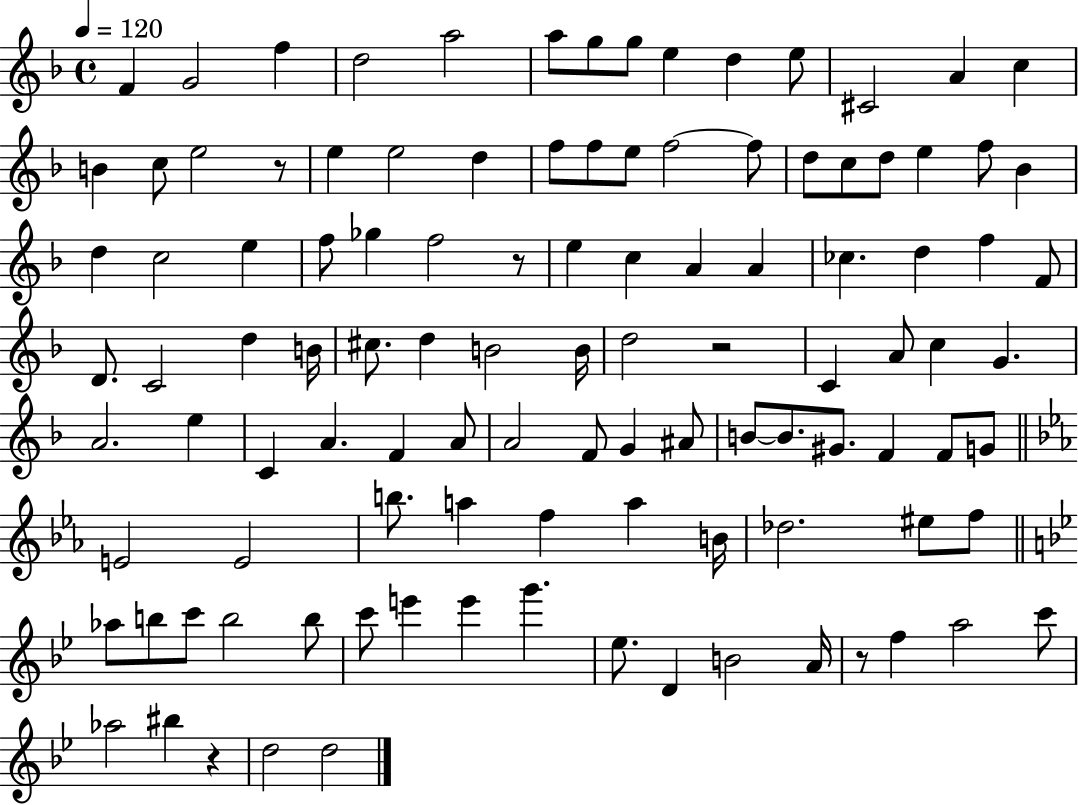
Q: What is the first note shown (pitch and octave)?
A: F4